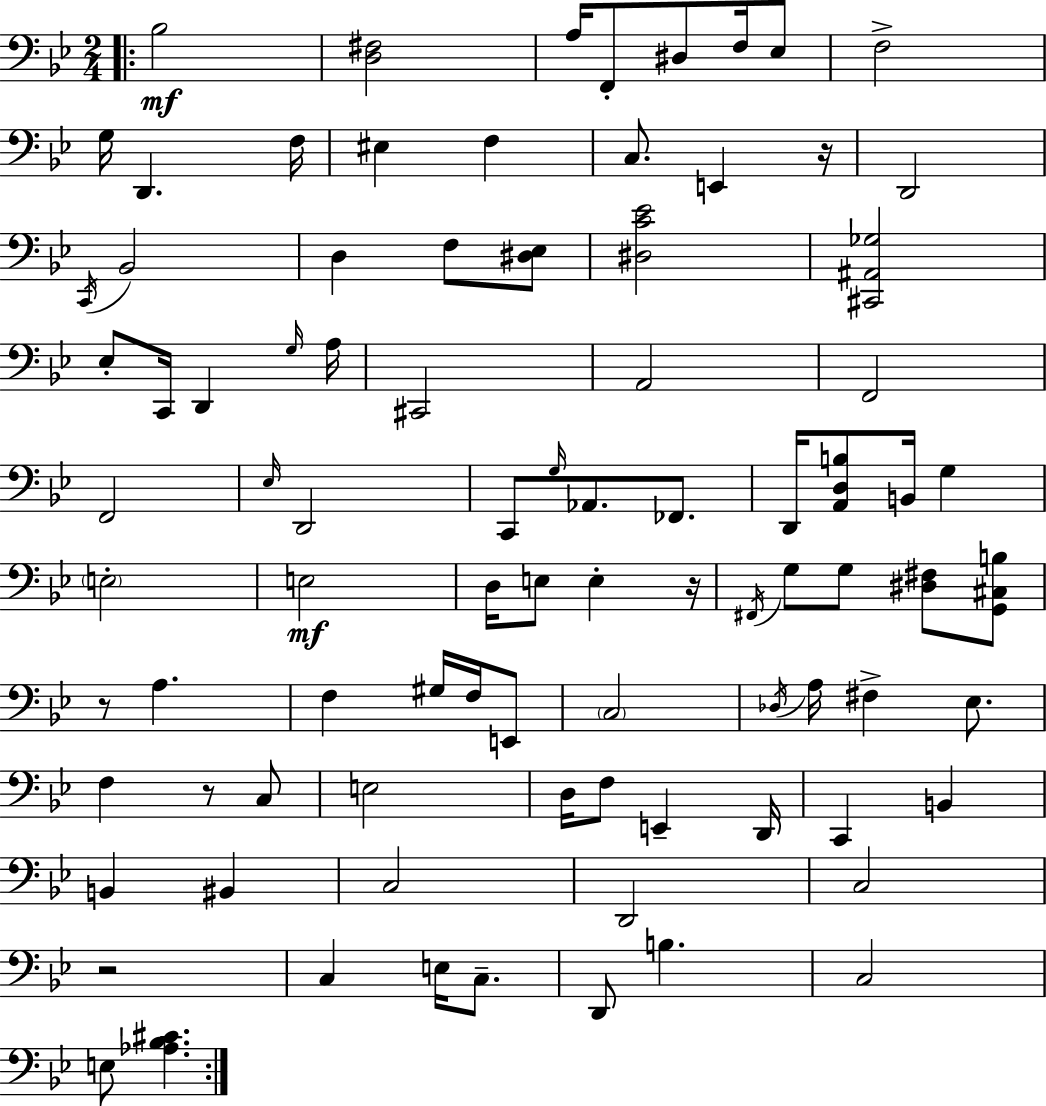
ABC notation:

X:1
T:
M:2/4
L:1/8
K:Bb clef=bass
|: !mf!B,4 | [D,^F,]4 | A,/2 .F,, ^D, F,/2 E, | !accent!F,4 |
G,/2 D,,3 F,/2 | ^E,2 F,2 | C,3/2 =E,,2 z/2 | D,,4 |
{/C,,/2} B,,4 | D,2 F, [^D,E,] | [^D,CE]4 | [^C,,^A,,_G,]4 |
.E, C,,/2 D,,2 {G,/2} A,/2 | ^C,,4 | A,,4 | F,,4 |
F,,4 | {E,/2} D,,4 | C,, {G,/2} _A,,3/2 _F,,3/2 | D,,/2 [A,,D,=B,] =B,,/2 G,2 |
.=E,4 | !mf!=E,4 | D,/2 =E, .=E,2 z/2 | {/^F,,/2} G, G, [^D,^F,] [G,,^C,=B,] |
z A,3 | F,2 ^G,/2 F,/2 =E,, | C,4 | {/_D,/2} A,/2 !accent!^F,2 E,3/2 |
F,2 z C, | =E,4 | D,/2 F, !tenuto!=E,,2 D,,/2 | C,,2 =B,,2 |
=B,,2 ^B,,2 | C,4 | D,,4 | C,4 |
z4 | C,2 =E,/2 !tenuto!C,3/2 | D,, =B,3 | C,4 |
=E, [_A,B,^C]3 :|